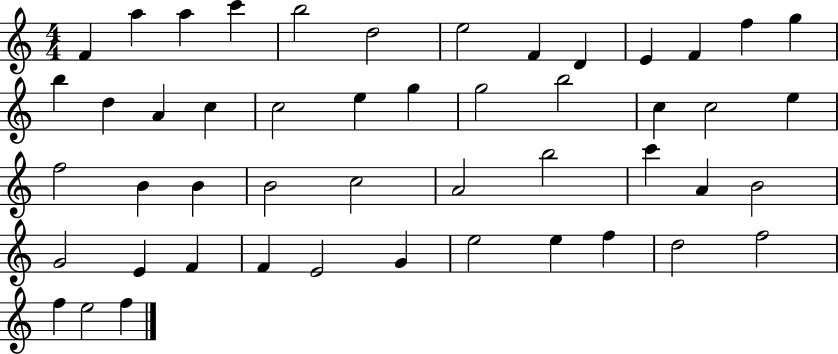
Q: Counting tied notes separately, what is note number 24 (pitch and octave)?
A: C5